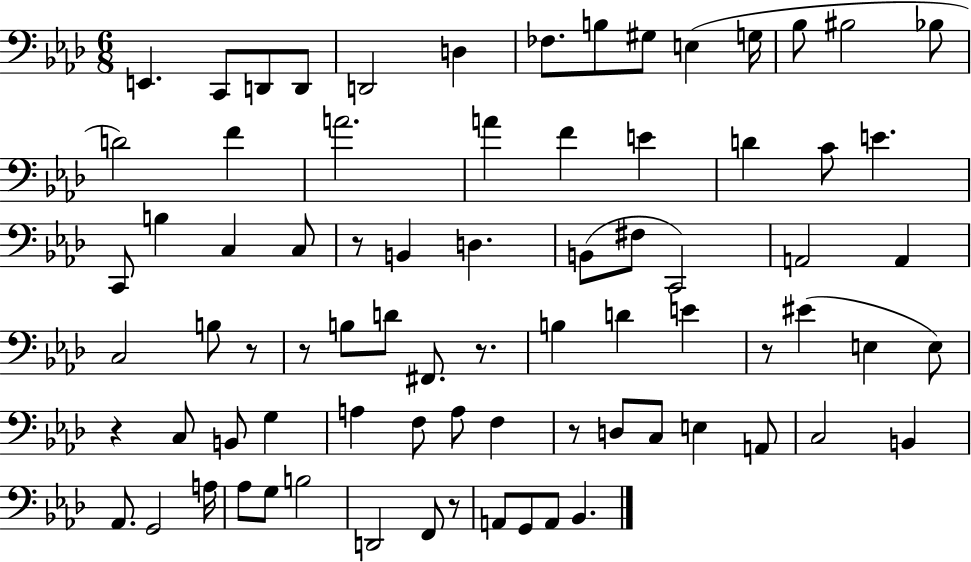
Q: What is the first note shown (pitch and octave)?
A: E2